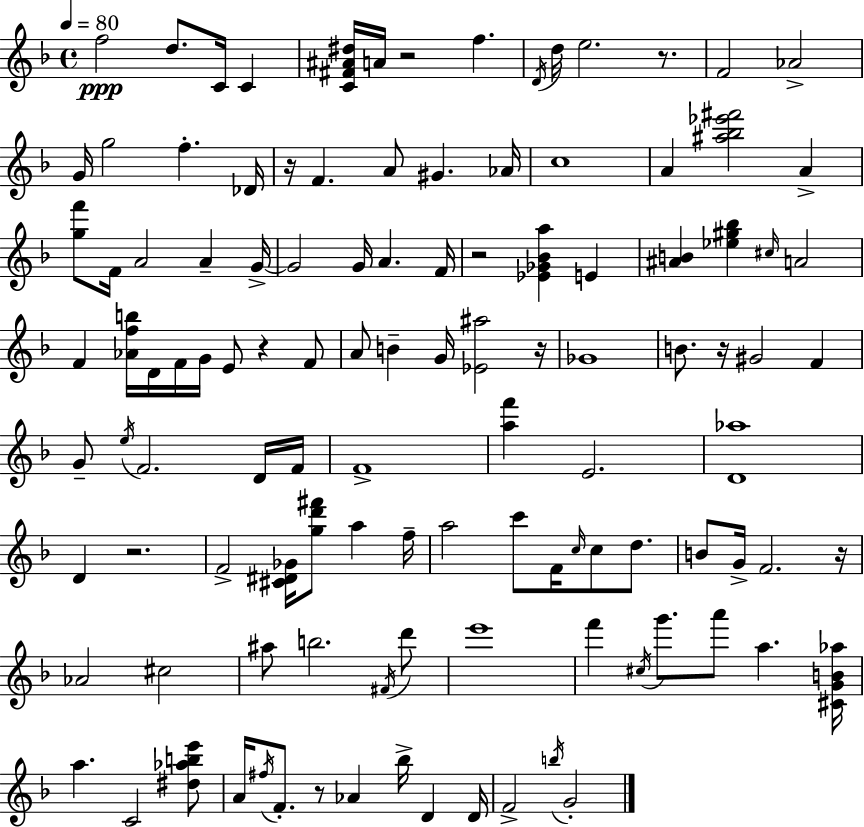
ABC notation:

X:1
T:
M:C
L:1/8
Q:1/4=80
K:Dm
!ppp!f4 d3/2 C/2 C2 | [C^F^A^d]/2 =A/2 z4 =f3 | {/D/2} d/2 e6 z3/2 | F4 !accent!_A4 |
G/2 g4 .f3 _D/2 | z/2 F3 A ^G3 _A/2 | c8 | A2 [^ab_e'^f']4 !accent!=A2 |
[gf'] F/2 A4 !tenuto!A2 !accent!G/2- | G4 G/2 A3 F/2 | z4 [_E_GBa]2 =E2 | [^A=B]2 [_e^g_b]2 {^c/2} =A4 |
F2 [_Af=b]/2 D/2 F/2 G/2 E z2 F | A !tenuto!=B2 G/2 [_E^a]4 z/2 | _G8 | =B3/2 z/2 ^G4 F2 |
!tenuto!G {/e/2} F6 D/2 F/2 | !accent!F8 | [af']2 E6 | [D_a]8 |
D2 z6 | !accent!F4 [^C^D_G]/2 [=g=d'^f'] a2 !tenuto!=f/2 | a4 c' F/2 {c/2} c d3/2 | =B !accent!G/2 F6 z/2 |
_A4 ^c4 | ^a =b6 {/^F/2} d' | e'8 | f'2 {/^c/2} g'3/2 a' a3 [^CG=B_a]/2 |
a3 C4 [^d_a=be'] | A/2 {/^f/2} .=F3/2 z _A2 !accent!b/2 D2 D/2 | !accent!F4 {/=b/2} .G4 |]